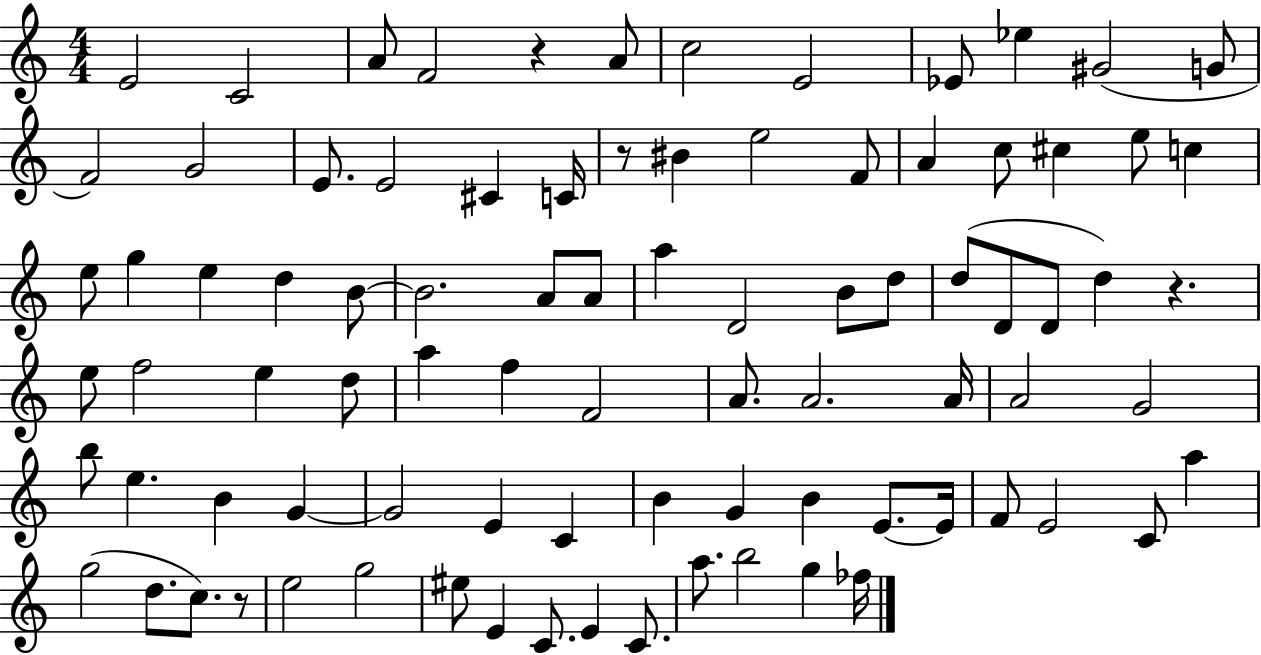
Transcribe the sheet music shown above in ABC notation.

X:1
T:
M:4/4
L:1/8
K:C
E4 C4 | A F4 z2 A | c4 E4 | _E _e2 (^G4 =G |
F4) G4 | E3/2 E4 ^C2 =C/2 | z ^B2 e4 F | A2 c ^c2 e =c2 |
e g2 e2 d2 B- | B6 A A | a2 D4 B d | (d D D d2) z3 |
e f4 e2 d | a2 f2 F4 | A3/2 A6 A/2 | A4 G4 |
b e3 B2 G2- | G4 E2 C2 | B2 G2 B2 E3/2- E/2 | F E4 C a2 |
(g4 d3/2 c3/2) z | e4 g4 | ^e =E2 C3/2 =E2 C3/2 | a3/2 b4 g2 _f/2 |]